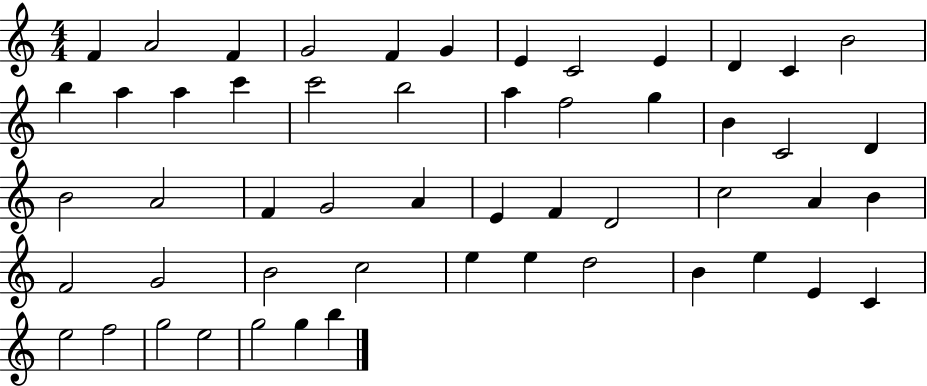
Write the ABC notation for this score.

X:1
T:
M:4/4
L:1/8
K:C
F2 A4 F2 | G4 F2 G2 | E2 C4 E2 | D2 C2 B4 |
b2 a2 a2 c'2 | c'4 b4 | a2 f4 g2 | B2 C4 D2 |
B4 A4 | F2 G4 A2 | E2 F2 D4 | c4 A2 B2 |
F4 G4 | B4 c4 | e2 e2 d4 | B2 e2 E2 C2 |
e4 f4 | g4 e4 | g4 g2 b2 |]